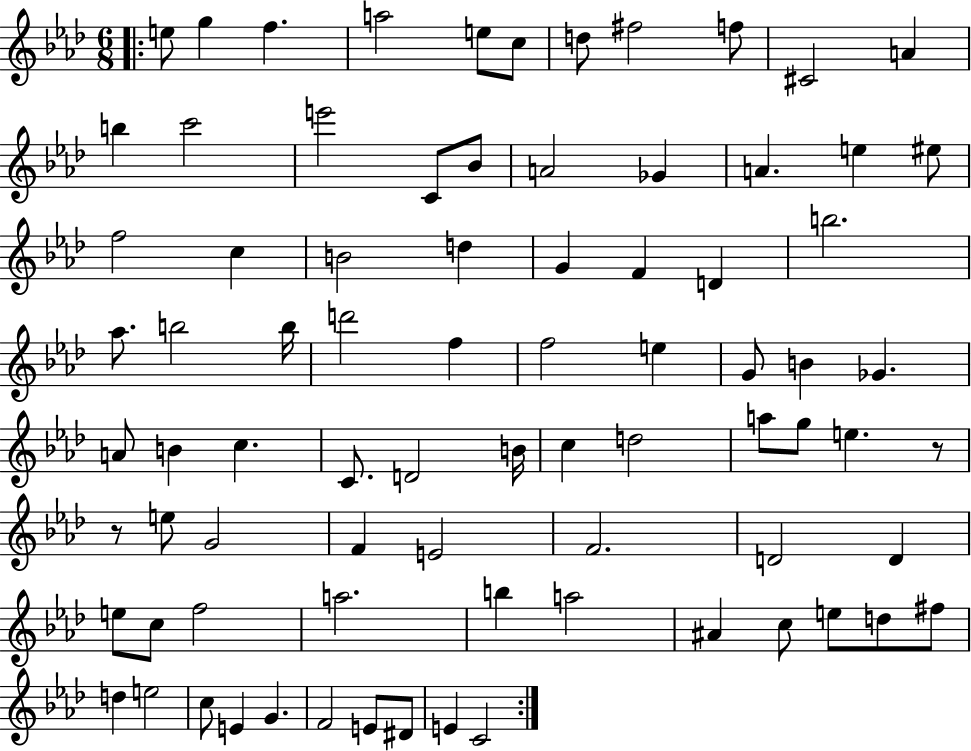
E5/e G5/q F5/q. A5/h E5/e C5/e D5/e F#5/h F5/e C#4/h A4/q B5/q C6/h E6/h C4/e Bb4/e A4/h Gb4/q A4/q. E5/q E#5/e F5/h C5/q B4/h D5/q G4/q F4/q D4/q B5/h. Ab5/e. B5/h B5/s D6/h F5/q F5/h E5/q G4/e B4/q Gb4/q. A4/e B4/q C5/q. C4/e. D4/h B4/s C5/q D5/h A5/e G5/e E5/q. R/e R/e E5/e G4/h F4/q E4/h F4/h. D4/h D4/q E5/e C5/e F5/h A5/h. B5/q A5/h A#4/q C5/e E5/e D5/e F#5/e D5/q E5/h C5/e E4/q G4/q. F4/h E4/e D#4/e E4/q C4/h